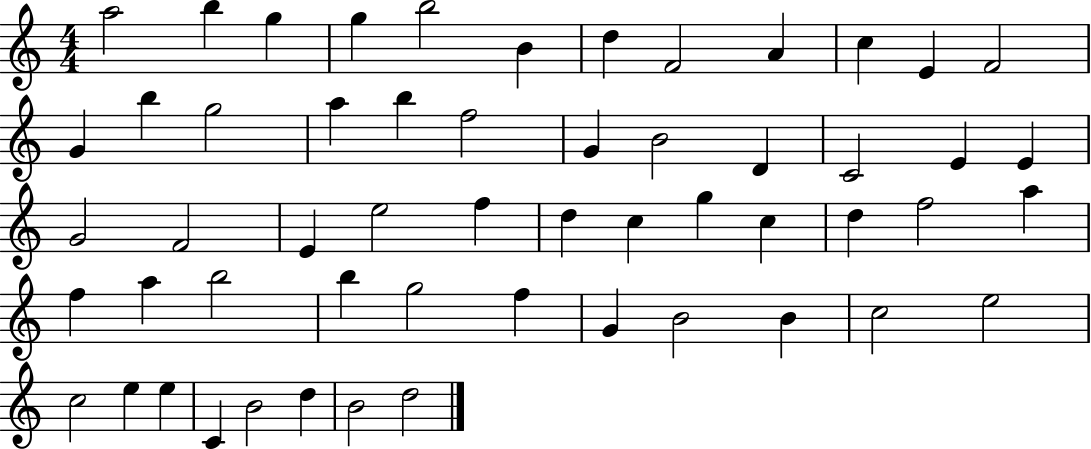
{
  \clef treble
  \numericTimeSignature
  \time 4/4
  \key c \major
  a''2 b''4 g''4 | g''4 b''2 b'4 | d''4 f'2 a'4 | c''4 e'4 f'2 | \break g'4 b''4 g''2 | a''4 b''4 f''2 | g'4 b'2 d'4 | c'2 e'4 e'4 | \break g'2 f'2 | e'4 e''2 f''4 | d''4 c''4 g''4 c''4 | d''4 f''2 a''4 | \break f''4 a''4 b''2 | b''4 g''2 f''4 | g'4 b'2 b'4 | c''2 e''2 | \break c''2 e''4 e''4 | c'4 b'2 d''4 | b'2 d''2 | \bar "|."
}